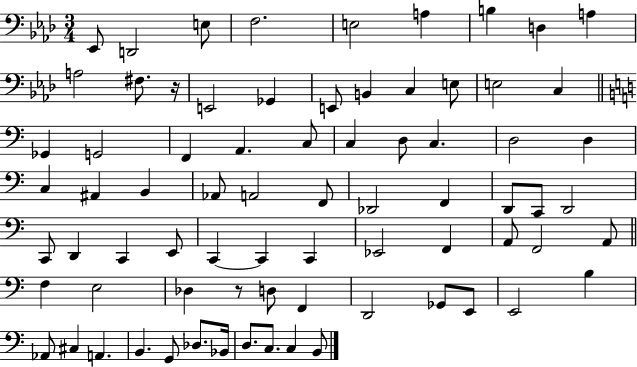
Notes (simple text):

Eb2/e D2/h E3/e F3/h. E3/h A3/q B3/q D3/q A3/q A3/h F#3/e. R/s E2/h Gb2/q E2/e B2/q C3/q E3/e E3/h C3/q Gb2/q G2/h F2/q A2/q. C3/e C3/q D3/e C3/q. D3/h D3/q C3/q A#2/q B2/q Ab2/e A2/h F2/e Db2/h F2/q D2/e C2/e D2/h C2/e D2/q C2/q E2/e C2/q C2/q C2/q Eb2/h F2/q A2/e F2/h A2/e F3/q E3/h Db3/q R/e D3/e F2/q D2/h Gb2/e E2/e E2/h B3/q Ab2/e C#3/q A2/q. B2/q. G2/e Db3/e. Bb2/s D3/e. C3/e. C3/q B2/e